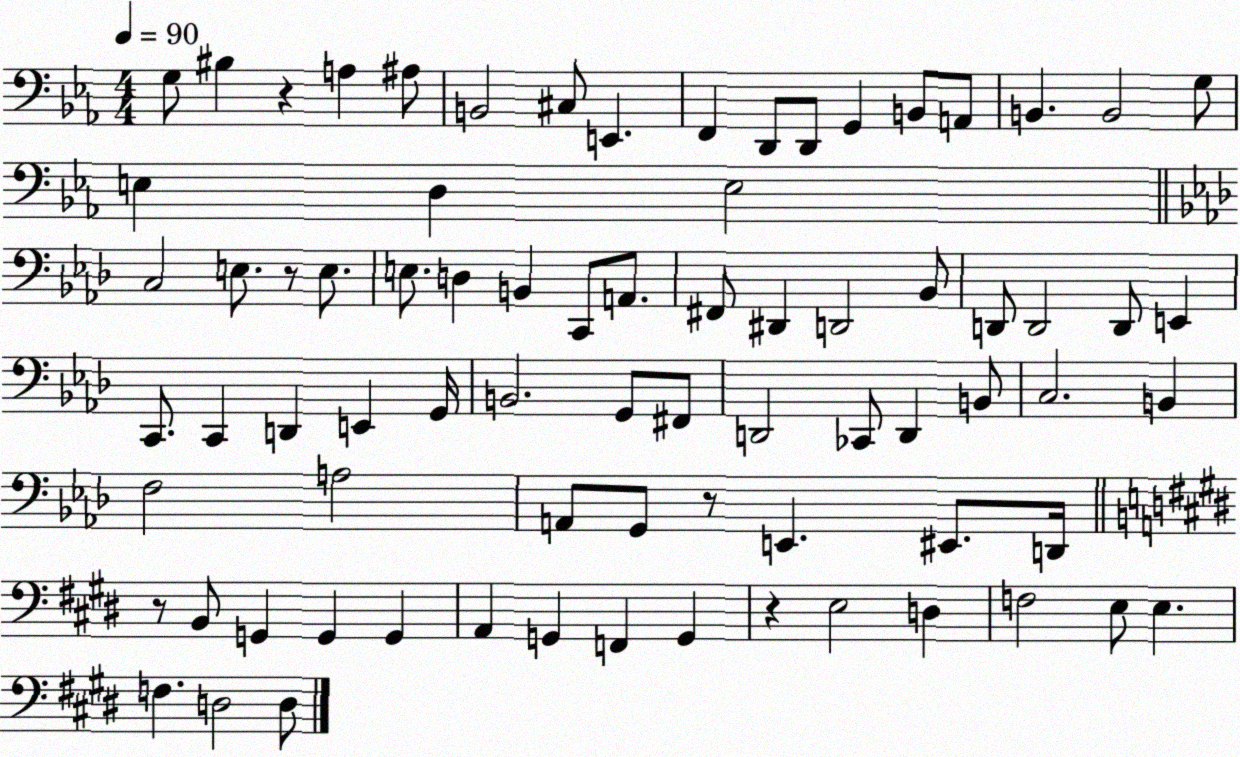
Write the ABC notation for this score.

X:1
T:
M:4/4
L:1/8
Q:1/4=90
K:Eb clef=bass
G, ^B,2 z2 =A,2 ^A, | =B,,4 ^C, =E,,3 | F,,2 D,, D,, G,,2 =B,, =A,, | =B,,3 =B,,4 G, |
=E,2 D,2 =E,4 ||
K:Fm clef=bass
C,4 =E,3/2 z =E,3/2 | =E,3/2 =D,2 =B,,2 C,, =A,,3/2 | ^F,, ^D,,2 =D,,4 B,, | =D,, =D,,4 =D,, =E,,2 |
C,,3/2 C,,2 =D,,2 =E,,2 G,,/2 | =B,,6 G,, ^F,, | =D,,4 _C,, =D,,2 =B,, | C,6 =B,,2 |
F,4 =A,4 | =A,, G,, z =E,,3 ^E,,3/2 =D,,/2 ||
K:E clef=bass
z B,, =G,,2 =G,,2 =G,,2 | A,,2 =G,,2 =F,,2 =G,,2 | z2 E,4 =D,2 | =F,4 E, E,3 |
=F,3 =D,4 =D, |]